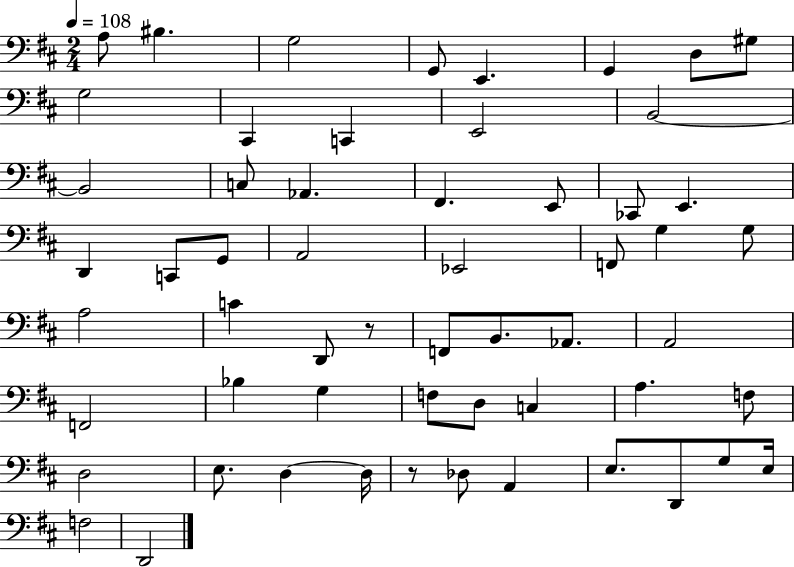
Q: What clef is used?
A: bass